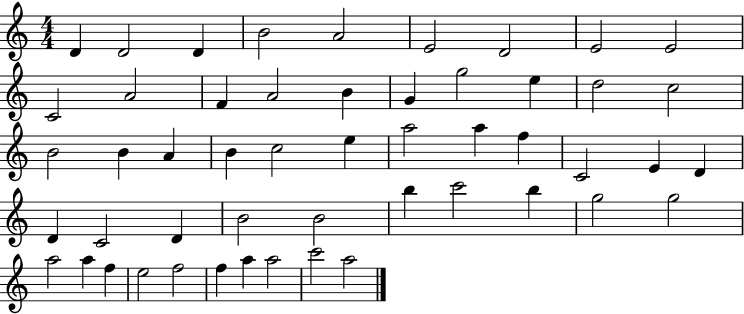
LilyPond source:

{
  \clef treble
  \numericTimeSignature
  \time 4/4
  \key c \major
  d'4 d'2 d'4 | b'2 a'2 | e'2 d'2 | e'2 e'2 | \break c'2 a'2 | f'4 a'2 b'4 | g'4 g''2 e''4 | d''2 c''2 | \break b'2 b'4 a'4 | b'4 c''2 e''4 | a''2 a''4 f''4 | c'2 e'4 d'4 | \break d'4 c'2 d'4 | b'2 b'2 | b''4 c'''2 b''4 | g''2 g''2 | \break a''2 a''4 f''4 | e''2 f''2 | f''4 a''4 a''2 | c'''2 a''2 | \break \bar "|."
}